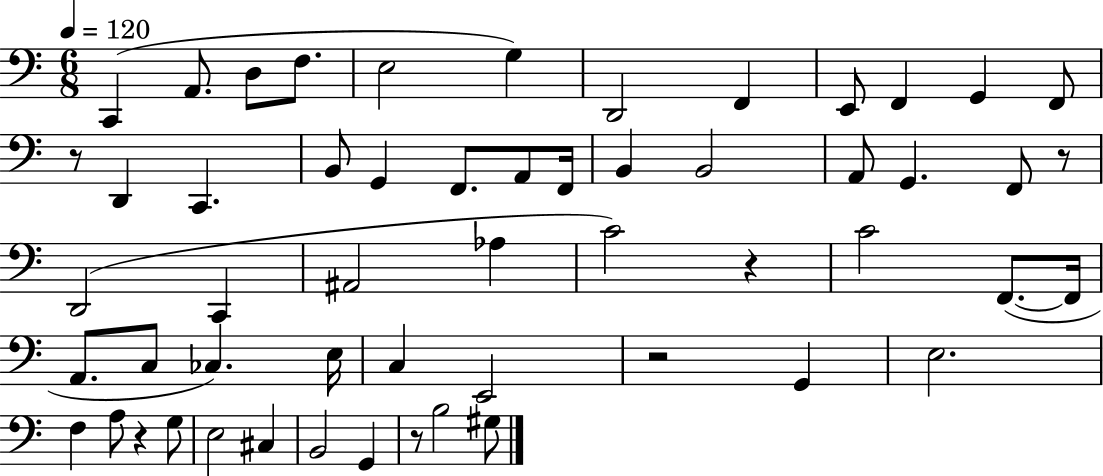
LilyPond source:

{
  \clef bass
  \numericTimeSignature
  \time 6/8
  \key c \major
  \tempo 4 = 120
  c,4( a,8. d8 f8. | e2 g4) | d,2 f,4 | e,8 f,4 g,4 f,8 | \break r8 d,4 c,4. | b,8 g,4 f,8. a,8 f,16 | b,4 b,2 | a,8 g,4. f,8 r8 | \break d,2( c,4 | ais,2 aes4 | c'2) r4 | c'2 f,8.~( f,16 | \break a,8. c8 ces4.) e16 | c4 e,2 | r2 g,4 | e2. | \break f4 a8 r4 g8 | e2 cis4 | b,2 g,4 | r8 b2 gis8 | \break \bar "|."
}